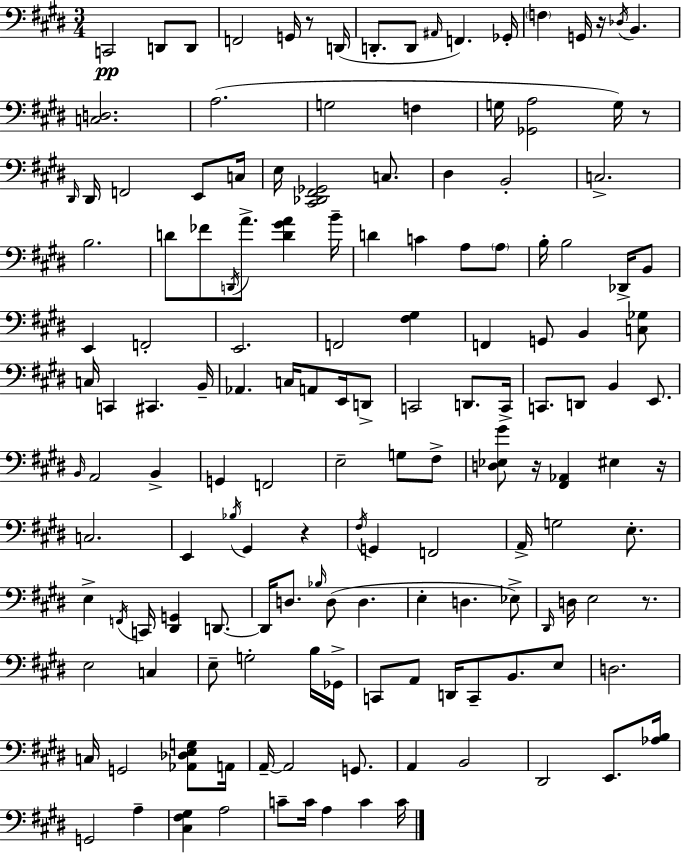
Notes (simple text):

C2/h D2/e D2/e F2/h G2/s R/e D2/s D2/e. D2/e {A#2/s} F2/q. Gb2/s F3/q G2/s R/s {Db3/s} B2/q. [C3,D3]/h. A3/h. G3/h F3/q G3/s [Gb2,A3]/h G3/s R/e {D#2/s} D#2/s F2/h E2/e C3/s E3/s [C#2,Db2,F#2,Gb2]/h C3/e. D#3/q B2/h C3/h. B3/h. D4/e Fb4/e {D2/s} A4/e. [D4,G#4,A4]/q B4/s D4/q C4/q A3/e A3/e B3/s B3/h Db2/s B2/e E2/q F2/h E2/h. F2/h [F#3,G#3]/q F2/q G2/e B2/q [C3,Gb3]/e C3/s C2/q C#2/q. B2/s Ab2/q. C3/s A2/e E2/s D2/e C2/h D2/e. C2/s C2/e. D2/e B2/q E2/e. {B2/s} A2/h B2/q G2/q F2/h E3/h G3/e F#3/e [D3,Eb3,G#4]/e R/s [F#2,Ab2]/q E#3/q R/s C3/h. E2/q {Bb3/s} G#2/q R/q {F#3/s} G2/q F2/h A2/s G3/h E3/e. E3/q {F2/s} C2/s [D#2,G2]/q D2/e. D2/s D3/e. {Bb3/s} D3/e D3/q. E3/q D3/q. Eb3/e {D#2/s} D3/s E3/h R/e. E3/h C3/q E3/e G3/h B3/s Gb2/s C2/e A2/e D2/s C2/e B2/e. E3/e D3/h. C3/s G2/h [Ab2,Db3,E3,G3]/e A2/s A2/s A2/h G2/e. A2/q B2/h D#2/h E2/e. [Ab3,B3]/s G2/h A3/q [C#3,F#3,G#3]/q A3/h C4/e C4/s A3/q C4/q C4/s